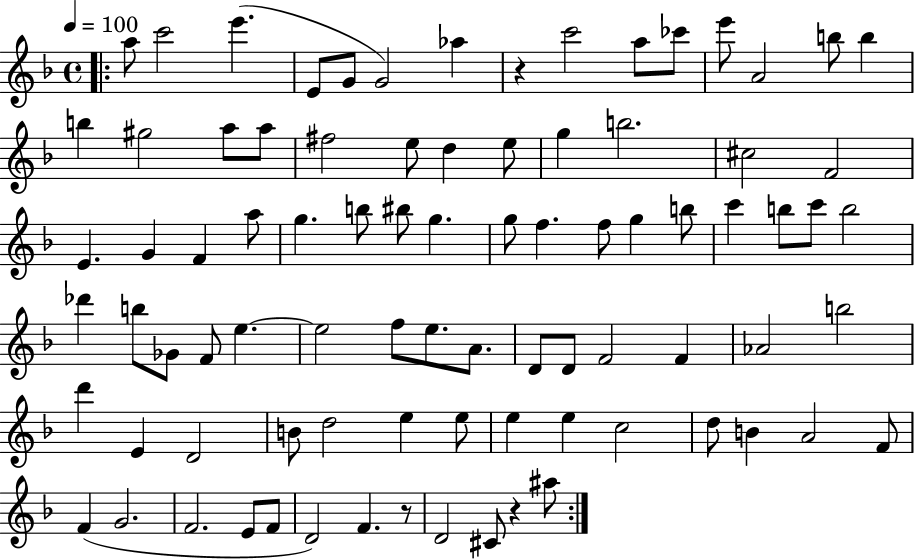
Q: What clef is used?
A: treble